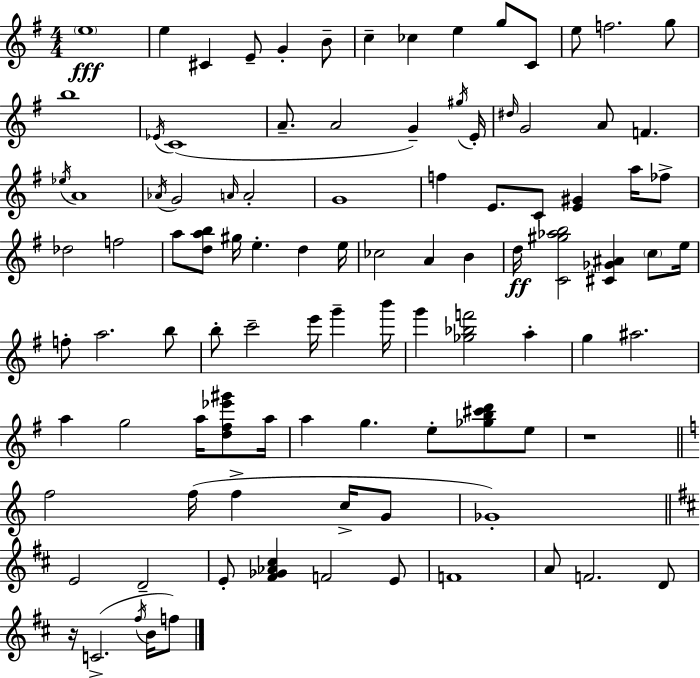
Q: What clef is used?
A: treble